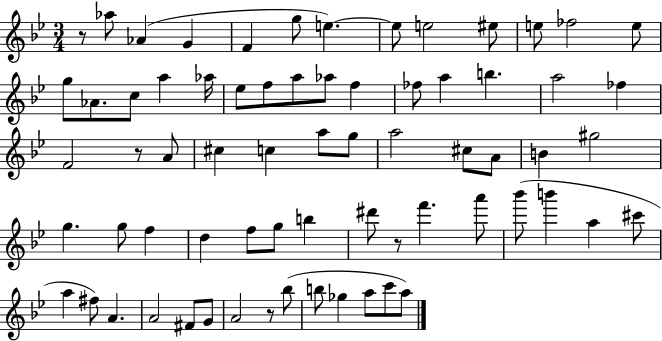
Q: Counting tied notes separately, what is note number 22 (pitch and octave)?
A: F5